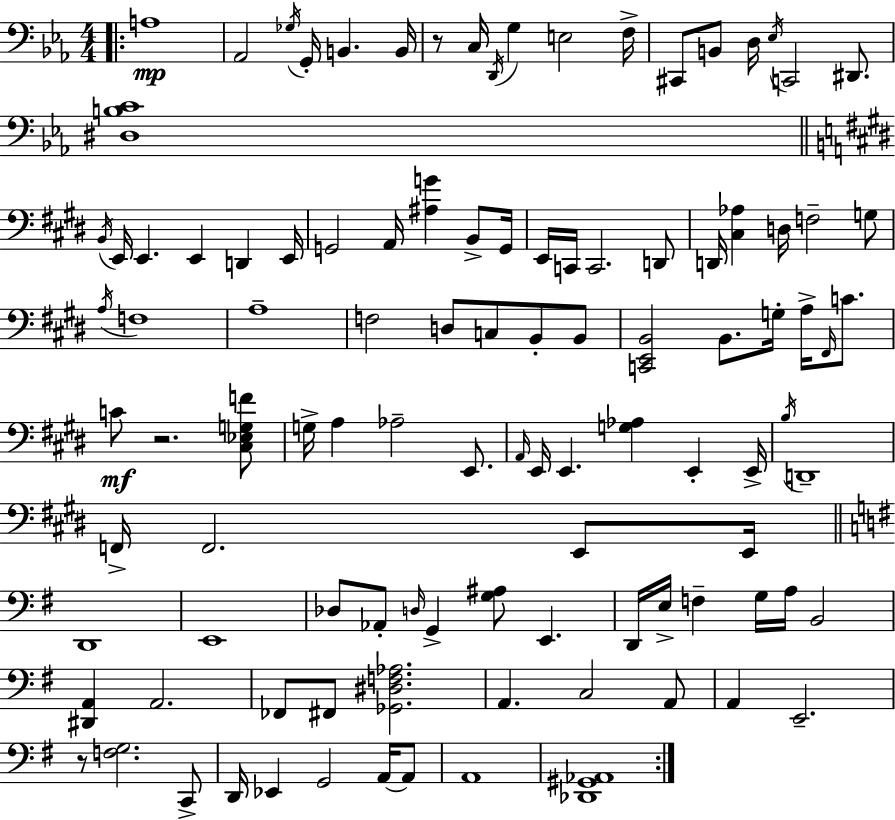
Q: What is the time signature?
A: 4/4